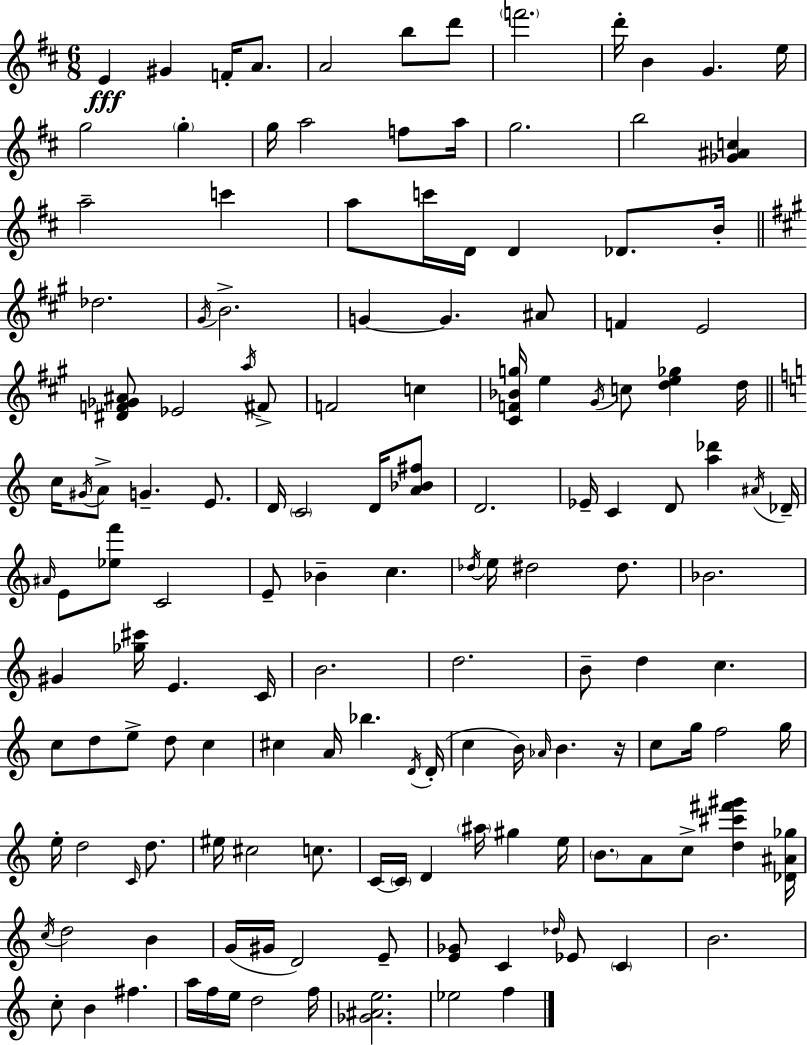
{
  \clef treble
  \numericTimeSignature
  \time 6/8
  \key d \major
  e'4\fff gis'4 f'16-. a'8. | a'2 b''8 d'''8 | \parenthesize f'''2. | d'''16-. b'4 g'4. e''16 | \break g''2 \parenthesize g''4-. | g''16 a''2 f''8 a''16 | g''2. | b''2 <ges' ais' c''>4 | \break a''2-- c'''4 | a''8 c'''16 d'16 d'4 des'8. b'16-. | \bar "||" \break \key a \major des''2. | \acciaccatura { gis'16 } b'2.-> | g'4~ g'4. ais'8 | f'4 e'2 | \break <dis' f' ges' ais'>8 ees'2 \acciaccatura { a''16 } fis'8-> | f'2 c''4 | <cis' f' bes' g''>16 e''4 \acciaccatura { gis'16 } c''8 <d'' e'' ges''>4 d''16 | \bar "||" \break \key a \minor c''16 \acciaccatura { gis'16 } a'8-> g'4.-- e'8. | d'16 \parenthesize c'2 d'16 <a' bes' fis''>8 | d'2. | ees'16-- c'4 d'8 <a'' des'''>4 \acciaccatura { ais'16 } des'16-- | \break \grace { ais'16 } e'8 <ees'' f'''>8 c'2 | e'8-- bes'4-- c''4. | \acciaccatura { des''16 } e''16 dis''2 dis''8. | bes'2. | \break gis'4 <ges'' cis'''>16 e'4. c'16 | b'2. | d''2. | b'8-- d''4 c''4. | \break c''8 d''8 e''8-> d''8 c''4 | cis''4 a'16 bes''4. \acciaccatura { d'16 } d'16-.( | c''4 b'16) \grace { aes'16 } b'4. r16 | c''8 g''16 f''2 g''16 | \break e''16-. d''2 \grace { c'16 } d''8. | eis''16 cis''2 c''8. | c'16~ \parenthesize c'16 d'4 \parenthesize ais''16 gis''4 e''16 | \parenthesize b'8. a'8 c''8-> <d'' cis''' fis''' gis'''>4 <des' ais' ges''>16 | \break \acciaccatura { c''16 } d''2 b'4 | g'16( gis'16 d'2) e'8-- | <e' ges'>8 c'4 \grace { des''16 } ees'8 \parenthesize c'4 | b'2. | \break c''8-. b'4 fis''4. | a''16 f''16 e''16 d''2 f''16 | <ges' ais' e''>2. | ees''2 f''4 | \break \bar "|."
}